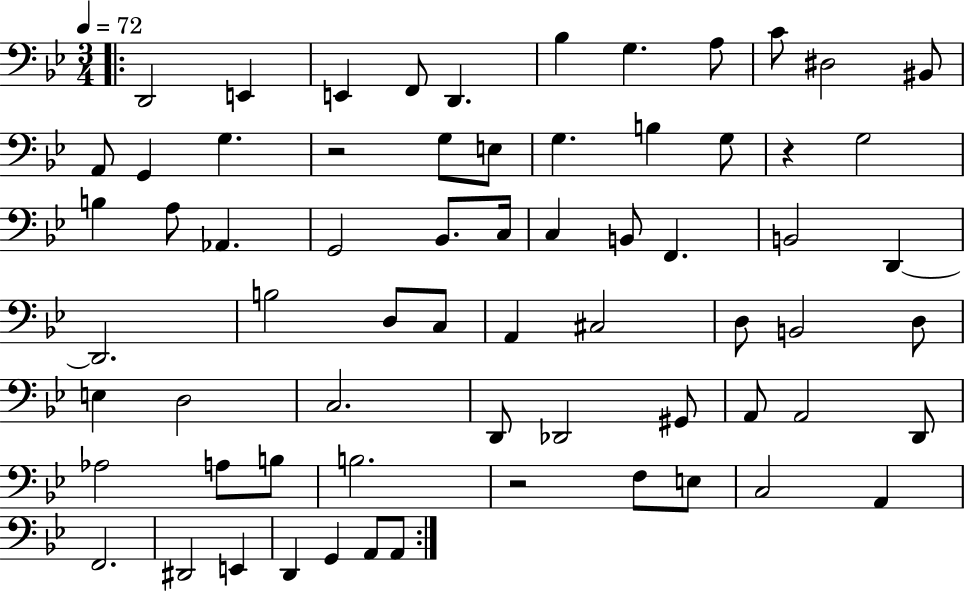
D2/h E2/q E2/q F2/e D2/q. Bb3/q G3/q. A3/e C4/e D#3/h B#2/e A2/e G2/q G3/q. R/h G3/e E3/e G3/q. B3/q G3/e R/q G3/h B3/q A3/e Ab2/q. G2/h Bb2/e. C3/s C3/q B2/e F2/q. B2/h D2/q D2/h. B3/h D3/e C3/e A2/q C#3/h D3/e B2/h D3/e E3/q D3/h C3/h. D2/e Db2/h G#2/e A2/e A2/h D2/e Ab3/h A3/e B3/e B3/h. R/h F3/e E3/e C3/h A2/q F2/h. D#2/h E2/q D2/q G2/q A2/e A2/e